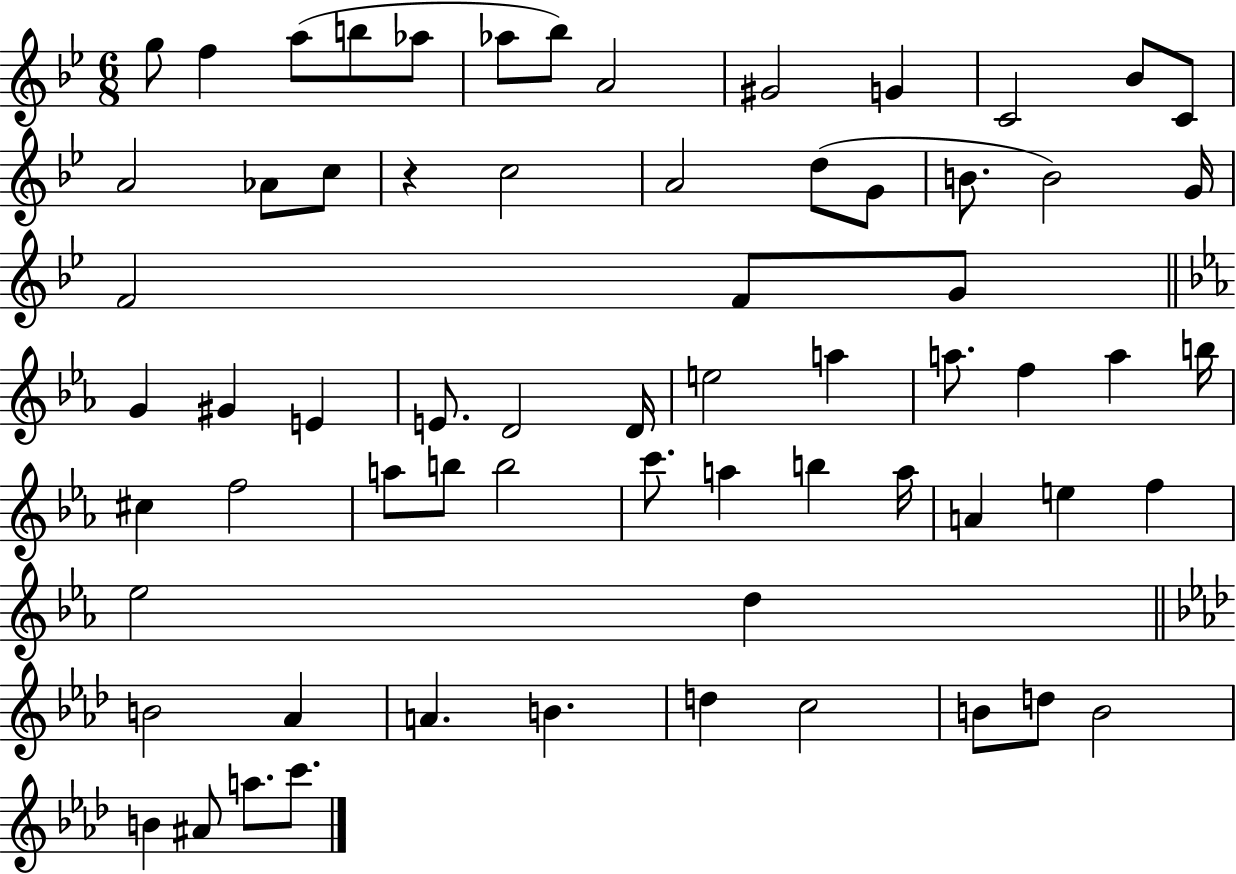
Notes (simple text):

G5/e F5/q A5/e B5/e Ab5/e Ab5/e Bb5/e A4/h G#4/h G4/q C4/h Bb4/e C4/e A4/h Ab4/e C5/e R/q C5/h A4/h D5/e G4/e B4/e. B4/h G4/s F4/h F4/e G4/e G4/q G#4/q E4/q E4/e. D4/h D4/s E5/h A5/q A5/e. F5/q A5/q B5/s C#5/q F5/h A5/e B5/e B5/h C6/e. A5/q B5/q A5/s A4/q E5/q F5/q Eb5/h D5/q B4/h Ab4/q A4/q. B4/q. D5/q C5/h B4/e D5/e B4/h B4/q A#4/e A5/e. C6/e.